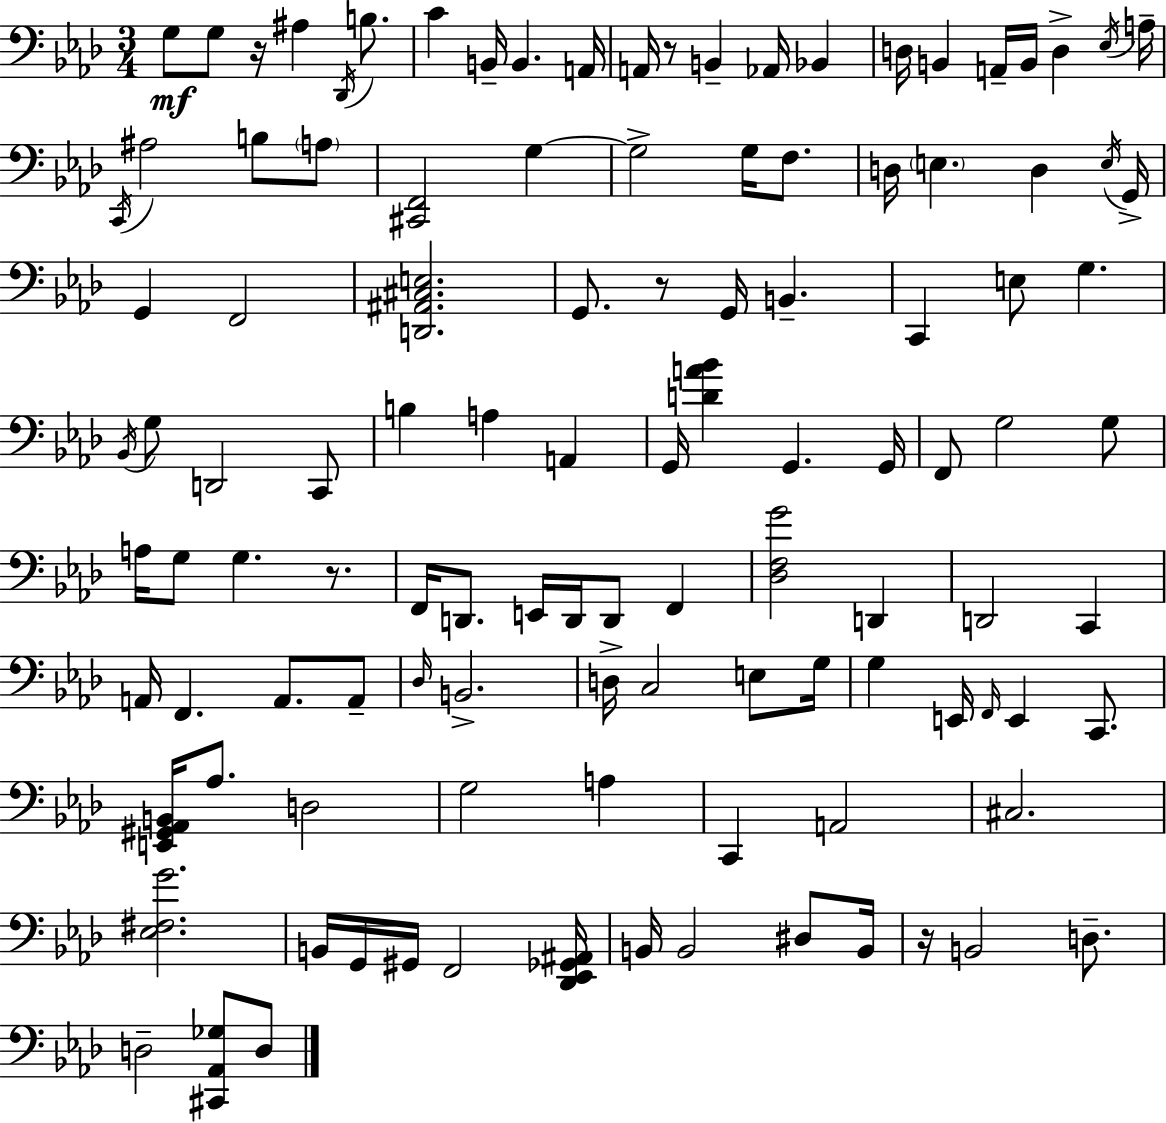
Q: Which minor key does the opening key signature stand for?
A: F minor